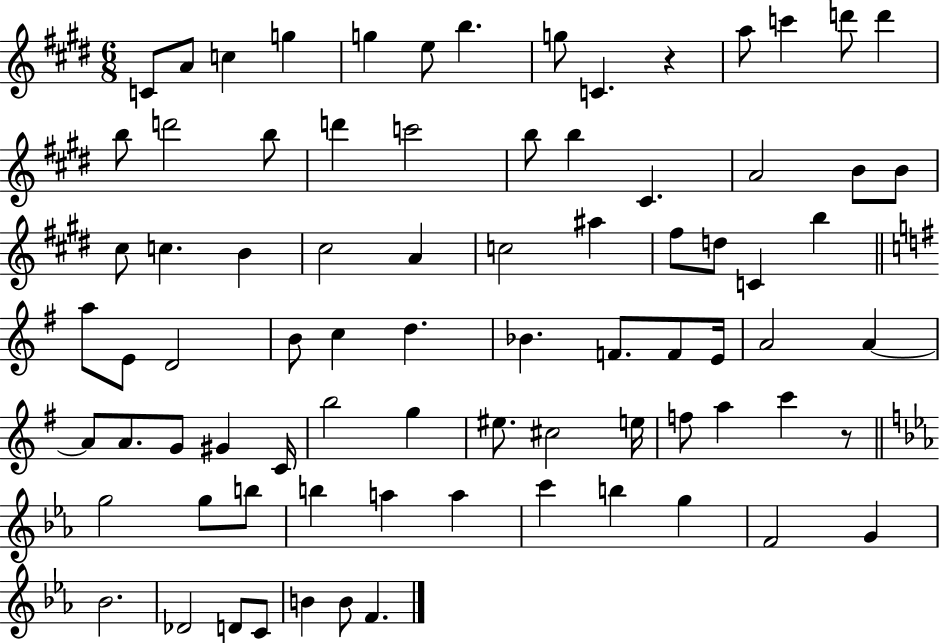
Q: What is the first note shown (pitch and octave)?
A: C4